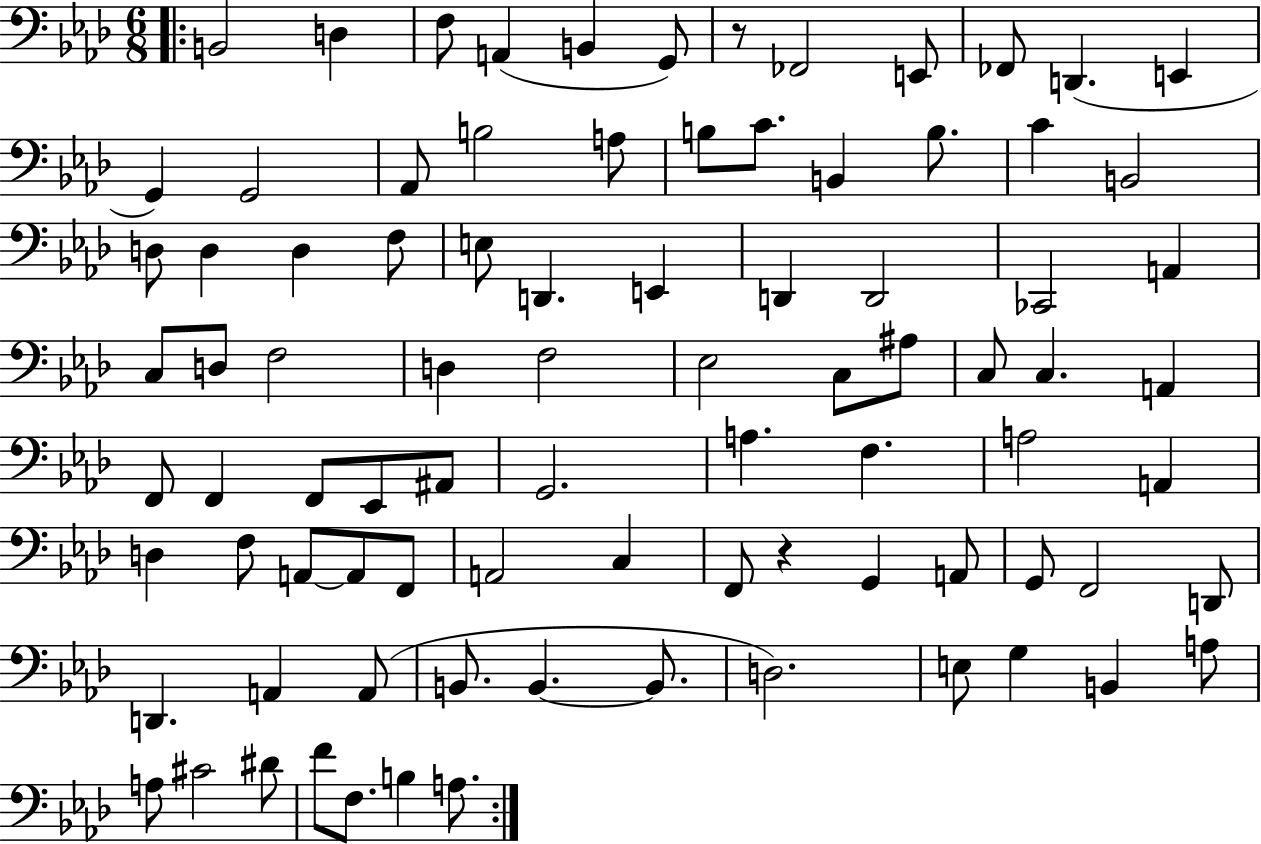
B2/h D3/q F3/e A2/q B2/q G2/e R/e Fb2/h E2/e Fb2/e D2/q. E2/q G2/q G2/h Ab2/e B3/h A3/e B3/e C4/e. B2/q B3/e. C4/q B2/h D3/e D3/q D3/q F3/e E3/e D2/q. E2/q D2/q D2/h Cb2/h A2/q C3/e D3/e F3/h D3/q F3/h Eb3/h C3/e A#3/e C3/e C3/q. A2/q F2/e F2/q F2/e Eb2/e A#2/e G2/h. A3/q. F3/q. A3/h A2/q D3/q F3/e A2/e A2/e F2/e A2/h C3/q F2/e R/q G2/q A2/e G2/e F2/h D2/e D2/q. A2/q A2/e B2/e. B2/q. B2/e. D3/h. E3/e G3/q B2/q A3/e A3/e C#4/h D#4/e F4/e F3/e. B3/q A3/e.